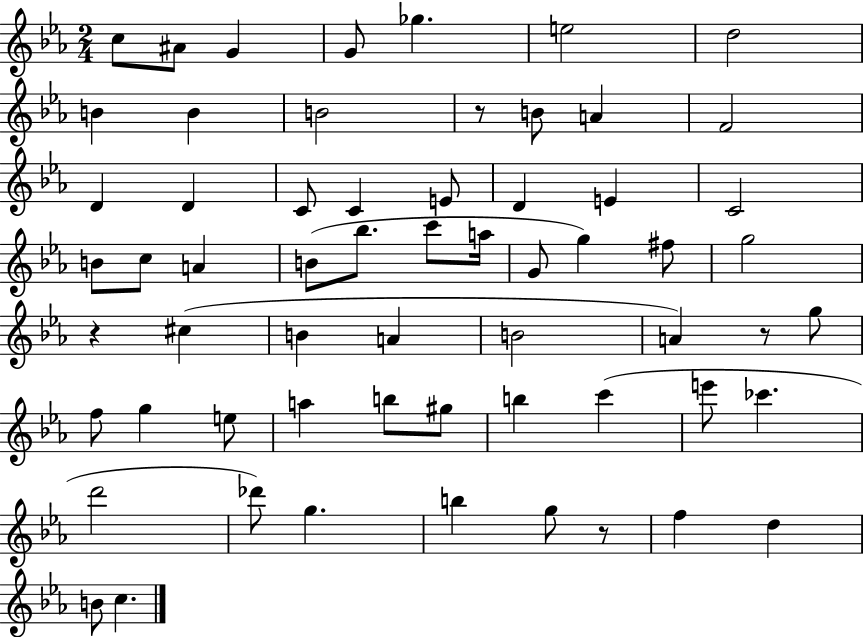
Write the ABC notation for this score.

X:1
T:
M:2/4
L:1/8
K:Eb
c ^A G2 | G _g3 | =e4 | d4 |
=B2 =B2 | =B4 | z =B =A2 | F4 |
D2 D2 | C C2 =E | D2 =E2 | C4 |
=B c =A2 | (=B _b3/2 c' =a/2 | G g2) ^f | g4 |
z2 (^c2 | =B2 =A2 | =B4 | =A2) z g |
f g2 =e | =a2 =b ^g | =b2 (c'2 | =e' _c'3 |
d'4 | _d') g3 | =b2 g z | f2 d2 |
=B c3 |]